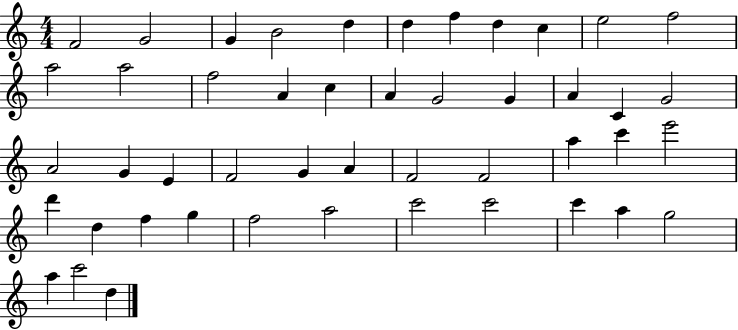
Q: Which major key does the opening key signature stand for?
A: C major